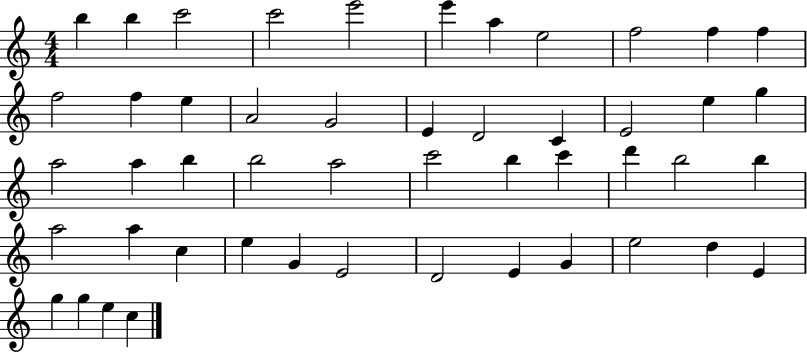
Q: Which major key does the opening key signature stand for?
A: C major